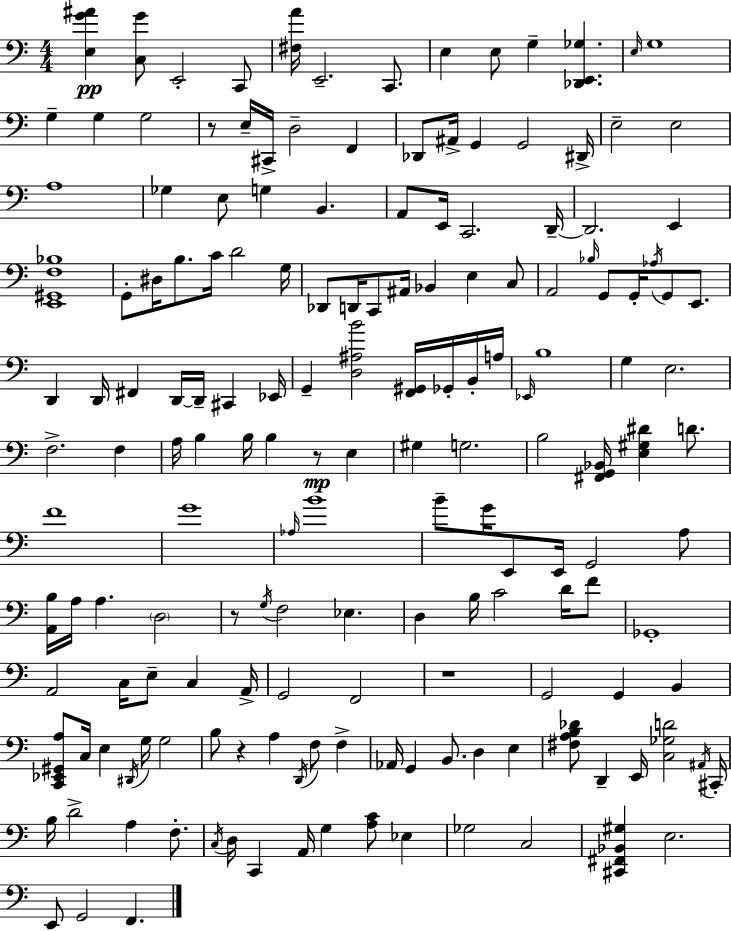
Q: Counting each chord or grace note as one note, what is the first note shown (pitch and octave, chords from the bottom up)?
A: [E3,G4,A#4]